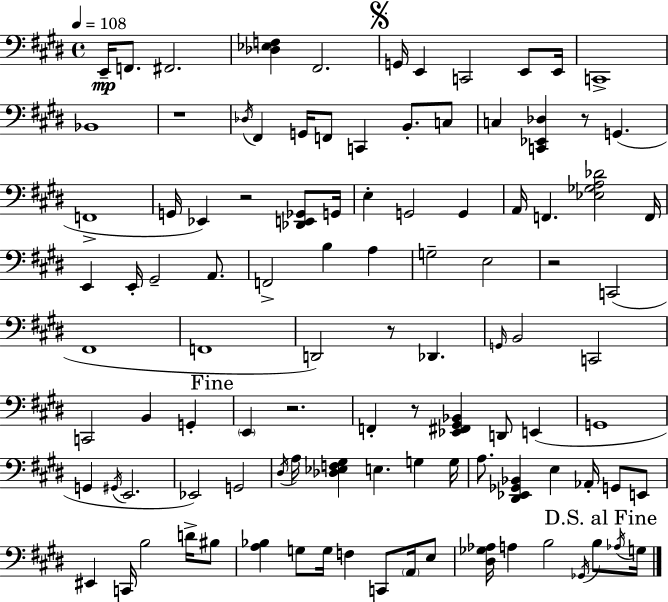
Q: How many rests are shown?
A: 7